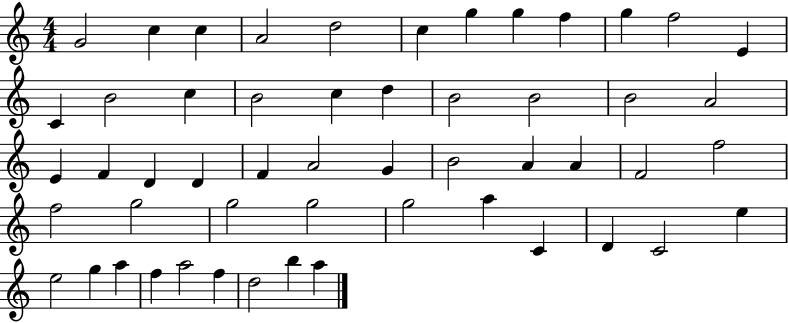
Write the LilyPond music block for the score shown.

{
  \clef treble
  \numericTimeSignature
  \time 4/4
  \key c \major
  g'2 c''4 c''4 | a'2 d''2 | c''4 g''4 g''4 f''4 | g''4 f''2 e'4 | \break c'4 b'2 c''4 | b'2 c''4 d''4 | b'2 b'2 | b'2 a'2 | \break e'4 f'4 d'4 d'4 | f'4 a'2 g'4 | b'2 a'4 a'4 | f'2 f''2 | \break f''2 g''2 | g''2 g''2 | g''2 a''4 c'4 | d'4 c'2 e''4 | \break e''2 g''4 a''4 | f''4 a''2 f''4 | d''2 b''4 a''4 | \bar "|."
}